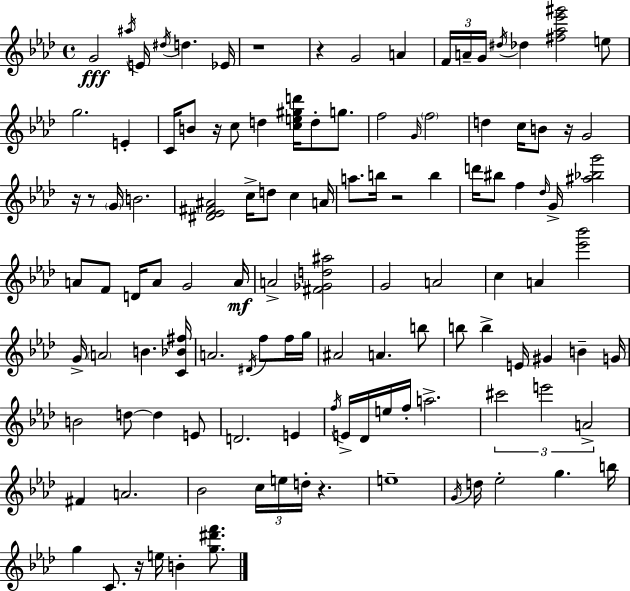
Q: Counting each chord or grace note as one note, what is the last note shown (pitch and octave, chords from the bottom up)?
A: [G5,D#6,F6]